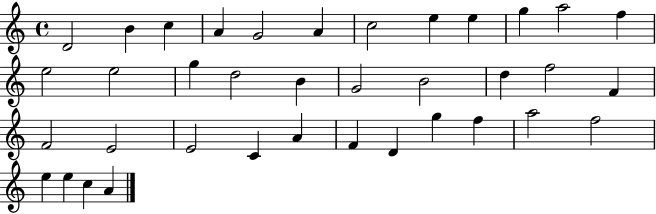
{
  \clef treble
  \time 4/4
  \defaultTimeSignature
  \key c \major
  d'2 b'4 c''4 | a'4 g'2 a'4 | c''2 e''4 e''4 | g''4 a''2 f''4 | \break e''2 e''2 | g''4 d''2 b'4 | g'2 b'2 | d''4 f''2 f'4 | \break f'2 e'2 | e'2 c'4 a'4 | f'4 d'4 g''4 f''4 | a''2 f''2 | \break e''4 e''4 c''4 a'4 | \bar "|."
}